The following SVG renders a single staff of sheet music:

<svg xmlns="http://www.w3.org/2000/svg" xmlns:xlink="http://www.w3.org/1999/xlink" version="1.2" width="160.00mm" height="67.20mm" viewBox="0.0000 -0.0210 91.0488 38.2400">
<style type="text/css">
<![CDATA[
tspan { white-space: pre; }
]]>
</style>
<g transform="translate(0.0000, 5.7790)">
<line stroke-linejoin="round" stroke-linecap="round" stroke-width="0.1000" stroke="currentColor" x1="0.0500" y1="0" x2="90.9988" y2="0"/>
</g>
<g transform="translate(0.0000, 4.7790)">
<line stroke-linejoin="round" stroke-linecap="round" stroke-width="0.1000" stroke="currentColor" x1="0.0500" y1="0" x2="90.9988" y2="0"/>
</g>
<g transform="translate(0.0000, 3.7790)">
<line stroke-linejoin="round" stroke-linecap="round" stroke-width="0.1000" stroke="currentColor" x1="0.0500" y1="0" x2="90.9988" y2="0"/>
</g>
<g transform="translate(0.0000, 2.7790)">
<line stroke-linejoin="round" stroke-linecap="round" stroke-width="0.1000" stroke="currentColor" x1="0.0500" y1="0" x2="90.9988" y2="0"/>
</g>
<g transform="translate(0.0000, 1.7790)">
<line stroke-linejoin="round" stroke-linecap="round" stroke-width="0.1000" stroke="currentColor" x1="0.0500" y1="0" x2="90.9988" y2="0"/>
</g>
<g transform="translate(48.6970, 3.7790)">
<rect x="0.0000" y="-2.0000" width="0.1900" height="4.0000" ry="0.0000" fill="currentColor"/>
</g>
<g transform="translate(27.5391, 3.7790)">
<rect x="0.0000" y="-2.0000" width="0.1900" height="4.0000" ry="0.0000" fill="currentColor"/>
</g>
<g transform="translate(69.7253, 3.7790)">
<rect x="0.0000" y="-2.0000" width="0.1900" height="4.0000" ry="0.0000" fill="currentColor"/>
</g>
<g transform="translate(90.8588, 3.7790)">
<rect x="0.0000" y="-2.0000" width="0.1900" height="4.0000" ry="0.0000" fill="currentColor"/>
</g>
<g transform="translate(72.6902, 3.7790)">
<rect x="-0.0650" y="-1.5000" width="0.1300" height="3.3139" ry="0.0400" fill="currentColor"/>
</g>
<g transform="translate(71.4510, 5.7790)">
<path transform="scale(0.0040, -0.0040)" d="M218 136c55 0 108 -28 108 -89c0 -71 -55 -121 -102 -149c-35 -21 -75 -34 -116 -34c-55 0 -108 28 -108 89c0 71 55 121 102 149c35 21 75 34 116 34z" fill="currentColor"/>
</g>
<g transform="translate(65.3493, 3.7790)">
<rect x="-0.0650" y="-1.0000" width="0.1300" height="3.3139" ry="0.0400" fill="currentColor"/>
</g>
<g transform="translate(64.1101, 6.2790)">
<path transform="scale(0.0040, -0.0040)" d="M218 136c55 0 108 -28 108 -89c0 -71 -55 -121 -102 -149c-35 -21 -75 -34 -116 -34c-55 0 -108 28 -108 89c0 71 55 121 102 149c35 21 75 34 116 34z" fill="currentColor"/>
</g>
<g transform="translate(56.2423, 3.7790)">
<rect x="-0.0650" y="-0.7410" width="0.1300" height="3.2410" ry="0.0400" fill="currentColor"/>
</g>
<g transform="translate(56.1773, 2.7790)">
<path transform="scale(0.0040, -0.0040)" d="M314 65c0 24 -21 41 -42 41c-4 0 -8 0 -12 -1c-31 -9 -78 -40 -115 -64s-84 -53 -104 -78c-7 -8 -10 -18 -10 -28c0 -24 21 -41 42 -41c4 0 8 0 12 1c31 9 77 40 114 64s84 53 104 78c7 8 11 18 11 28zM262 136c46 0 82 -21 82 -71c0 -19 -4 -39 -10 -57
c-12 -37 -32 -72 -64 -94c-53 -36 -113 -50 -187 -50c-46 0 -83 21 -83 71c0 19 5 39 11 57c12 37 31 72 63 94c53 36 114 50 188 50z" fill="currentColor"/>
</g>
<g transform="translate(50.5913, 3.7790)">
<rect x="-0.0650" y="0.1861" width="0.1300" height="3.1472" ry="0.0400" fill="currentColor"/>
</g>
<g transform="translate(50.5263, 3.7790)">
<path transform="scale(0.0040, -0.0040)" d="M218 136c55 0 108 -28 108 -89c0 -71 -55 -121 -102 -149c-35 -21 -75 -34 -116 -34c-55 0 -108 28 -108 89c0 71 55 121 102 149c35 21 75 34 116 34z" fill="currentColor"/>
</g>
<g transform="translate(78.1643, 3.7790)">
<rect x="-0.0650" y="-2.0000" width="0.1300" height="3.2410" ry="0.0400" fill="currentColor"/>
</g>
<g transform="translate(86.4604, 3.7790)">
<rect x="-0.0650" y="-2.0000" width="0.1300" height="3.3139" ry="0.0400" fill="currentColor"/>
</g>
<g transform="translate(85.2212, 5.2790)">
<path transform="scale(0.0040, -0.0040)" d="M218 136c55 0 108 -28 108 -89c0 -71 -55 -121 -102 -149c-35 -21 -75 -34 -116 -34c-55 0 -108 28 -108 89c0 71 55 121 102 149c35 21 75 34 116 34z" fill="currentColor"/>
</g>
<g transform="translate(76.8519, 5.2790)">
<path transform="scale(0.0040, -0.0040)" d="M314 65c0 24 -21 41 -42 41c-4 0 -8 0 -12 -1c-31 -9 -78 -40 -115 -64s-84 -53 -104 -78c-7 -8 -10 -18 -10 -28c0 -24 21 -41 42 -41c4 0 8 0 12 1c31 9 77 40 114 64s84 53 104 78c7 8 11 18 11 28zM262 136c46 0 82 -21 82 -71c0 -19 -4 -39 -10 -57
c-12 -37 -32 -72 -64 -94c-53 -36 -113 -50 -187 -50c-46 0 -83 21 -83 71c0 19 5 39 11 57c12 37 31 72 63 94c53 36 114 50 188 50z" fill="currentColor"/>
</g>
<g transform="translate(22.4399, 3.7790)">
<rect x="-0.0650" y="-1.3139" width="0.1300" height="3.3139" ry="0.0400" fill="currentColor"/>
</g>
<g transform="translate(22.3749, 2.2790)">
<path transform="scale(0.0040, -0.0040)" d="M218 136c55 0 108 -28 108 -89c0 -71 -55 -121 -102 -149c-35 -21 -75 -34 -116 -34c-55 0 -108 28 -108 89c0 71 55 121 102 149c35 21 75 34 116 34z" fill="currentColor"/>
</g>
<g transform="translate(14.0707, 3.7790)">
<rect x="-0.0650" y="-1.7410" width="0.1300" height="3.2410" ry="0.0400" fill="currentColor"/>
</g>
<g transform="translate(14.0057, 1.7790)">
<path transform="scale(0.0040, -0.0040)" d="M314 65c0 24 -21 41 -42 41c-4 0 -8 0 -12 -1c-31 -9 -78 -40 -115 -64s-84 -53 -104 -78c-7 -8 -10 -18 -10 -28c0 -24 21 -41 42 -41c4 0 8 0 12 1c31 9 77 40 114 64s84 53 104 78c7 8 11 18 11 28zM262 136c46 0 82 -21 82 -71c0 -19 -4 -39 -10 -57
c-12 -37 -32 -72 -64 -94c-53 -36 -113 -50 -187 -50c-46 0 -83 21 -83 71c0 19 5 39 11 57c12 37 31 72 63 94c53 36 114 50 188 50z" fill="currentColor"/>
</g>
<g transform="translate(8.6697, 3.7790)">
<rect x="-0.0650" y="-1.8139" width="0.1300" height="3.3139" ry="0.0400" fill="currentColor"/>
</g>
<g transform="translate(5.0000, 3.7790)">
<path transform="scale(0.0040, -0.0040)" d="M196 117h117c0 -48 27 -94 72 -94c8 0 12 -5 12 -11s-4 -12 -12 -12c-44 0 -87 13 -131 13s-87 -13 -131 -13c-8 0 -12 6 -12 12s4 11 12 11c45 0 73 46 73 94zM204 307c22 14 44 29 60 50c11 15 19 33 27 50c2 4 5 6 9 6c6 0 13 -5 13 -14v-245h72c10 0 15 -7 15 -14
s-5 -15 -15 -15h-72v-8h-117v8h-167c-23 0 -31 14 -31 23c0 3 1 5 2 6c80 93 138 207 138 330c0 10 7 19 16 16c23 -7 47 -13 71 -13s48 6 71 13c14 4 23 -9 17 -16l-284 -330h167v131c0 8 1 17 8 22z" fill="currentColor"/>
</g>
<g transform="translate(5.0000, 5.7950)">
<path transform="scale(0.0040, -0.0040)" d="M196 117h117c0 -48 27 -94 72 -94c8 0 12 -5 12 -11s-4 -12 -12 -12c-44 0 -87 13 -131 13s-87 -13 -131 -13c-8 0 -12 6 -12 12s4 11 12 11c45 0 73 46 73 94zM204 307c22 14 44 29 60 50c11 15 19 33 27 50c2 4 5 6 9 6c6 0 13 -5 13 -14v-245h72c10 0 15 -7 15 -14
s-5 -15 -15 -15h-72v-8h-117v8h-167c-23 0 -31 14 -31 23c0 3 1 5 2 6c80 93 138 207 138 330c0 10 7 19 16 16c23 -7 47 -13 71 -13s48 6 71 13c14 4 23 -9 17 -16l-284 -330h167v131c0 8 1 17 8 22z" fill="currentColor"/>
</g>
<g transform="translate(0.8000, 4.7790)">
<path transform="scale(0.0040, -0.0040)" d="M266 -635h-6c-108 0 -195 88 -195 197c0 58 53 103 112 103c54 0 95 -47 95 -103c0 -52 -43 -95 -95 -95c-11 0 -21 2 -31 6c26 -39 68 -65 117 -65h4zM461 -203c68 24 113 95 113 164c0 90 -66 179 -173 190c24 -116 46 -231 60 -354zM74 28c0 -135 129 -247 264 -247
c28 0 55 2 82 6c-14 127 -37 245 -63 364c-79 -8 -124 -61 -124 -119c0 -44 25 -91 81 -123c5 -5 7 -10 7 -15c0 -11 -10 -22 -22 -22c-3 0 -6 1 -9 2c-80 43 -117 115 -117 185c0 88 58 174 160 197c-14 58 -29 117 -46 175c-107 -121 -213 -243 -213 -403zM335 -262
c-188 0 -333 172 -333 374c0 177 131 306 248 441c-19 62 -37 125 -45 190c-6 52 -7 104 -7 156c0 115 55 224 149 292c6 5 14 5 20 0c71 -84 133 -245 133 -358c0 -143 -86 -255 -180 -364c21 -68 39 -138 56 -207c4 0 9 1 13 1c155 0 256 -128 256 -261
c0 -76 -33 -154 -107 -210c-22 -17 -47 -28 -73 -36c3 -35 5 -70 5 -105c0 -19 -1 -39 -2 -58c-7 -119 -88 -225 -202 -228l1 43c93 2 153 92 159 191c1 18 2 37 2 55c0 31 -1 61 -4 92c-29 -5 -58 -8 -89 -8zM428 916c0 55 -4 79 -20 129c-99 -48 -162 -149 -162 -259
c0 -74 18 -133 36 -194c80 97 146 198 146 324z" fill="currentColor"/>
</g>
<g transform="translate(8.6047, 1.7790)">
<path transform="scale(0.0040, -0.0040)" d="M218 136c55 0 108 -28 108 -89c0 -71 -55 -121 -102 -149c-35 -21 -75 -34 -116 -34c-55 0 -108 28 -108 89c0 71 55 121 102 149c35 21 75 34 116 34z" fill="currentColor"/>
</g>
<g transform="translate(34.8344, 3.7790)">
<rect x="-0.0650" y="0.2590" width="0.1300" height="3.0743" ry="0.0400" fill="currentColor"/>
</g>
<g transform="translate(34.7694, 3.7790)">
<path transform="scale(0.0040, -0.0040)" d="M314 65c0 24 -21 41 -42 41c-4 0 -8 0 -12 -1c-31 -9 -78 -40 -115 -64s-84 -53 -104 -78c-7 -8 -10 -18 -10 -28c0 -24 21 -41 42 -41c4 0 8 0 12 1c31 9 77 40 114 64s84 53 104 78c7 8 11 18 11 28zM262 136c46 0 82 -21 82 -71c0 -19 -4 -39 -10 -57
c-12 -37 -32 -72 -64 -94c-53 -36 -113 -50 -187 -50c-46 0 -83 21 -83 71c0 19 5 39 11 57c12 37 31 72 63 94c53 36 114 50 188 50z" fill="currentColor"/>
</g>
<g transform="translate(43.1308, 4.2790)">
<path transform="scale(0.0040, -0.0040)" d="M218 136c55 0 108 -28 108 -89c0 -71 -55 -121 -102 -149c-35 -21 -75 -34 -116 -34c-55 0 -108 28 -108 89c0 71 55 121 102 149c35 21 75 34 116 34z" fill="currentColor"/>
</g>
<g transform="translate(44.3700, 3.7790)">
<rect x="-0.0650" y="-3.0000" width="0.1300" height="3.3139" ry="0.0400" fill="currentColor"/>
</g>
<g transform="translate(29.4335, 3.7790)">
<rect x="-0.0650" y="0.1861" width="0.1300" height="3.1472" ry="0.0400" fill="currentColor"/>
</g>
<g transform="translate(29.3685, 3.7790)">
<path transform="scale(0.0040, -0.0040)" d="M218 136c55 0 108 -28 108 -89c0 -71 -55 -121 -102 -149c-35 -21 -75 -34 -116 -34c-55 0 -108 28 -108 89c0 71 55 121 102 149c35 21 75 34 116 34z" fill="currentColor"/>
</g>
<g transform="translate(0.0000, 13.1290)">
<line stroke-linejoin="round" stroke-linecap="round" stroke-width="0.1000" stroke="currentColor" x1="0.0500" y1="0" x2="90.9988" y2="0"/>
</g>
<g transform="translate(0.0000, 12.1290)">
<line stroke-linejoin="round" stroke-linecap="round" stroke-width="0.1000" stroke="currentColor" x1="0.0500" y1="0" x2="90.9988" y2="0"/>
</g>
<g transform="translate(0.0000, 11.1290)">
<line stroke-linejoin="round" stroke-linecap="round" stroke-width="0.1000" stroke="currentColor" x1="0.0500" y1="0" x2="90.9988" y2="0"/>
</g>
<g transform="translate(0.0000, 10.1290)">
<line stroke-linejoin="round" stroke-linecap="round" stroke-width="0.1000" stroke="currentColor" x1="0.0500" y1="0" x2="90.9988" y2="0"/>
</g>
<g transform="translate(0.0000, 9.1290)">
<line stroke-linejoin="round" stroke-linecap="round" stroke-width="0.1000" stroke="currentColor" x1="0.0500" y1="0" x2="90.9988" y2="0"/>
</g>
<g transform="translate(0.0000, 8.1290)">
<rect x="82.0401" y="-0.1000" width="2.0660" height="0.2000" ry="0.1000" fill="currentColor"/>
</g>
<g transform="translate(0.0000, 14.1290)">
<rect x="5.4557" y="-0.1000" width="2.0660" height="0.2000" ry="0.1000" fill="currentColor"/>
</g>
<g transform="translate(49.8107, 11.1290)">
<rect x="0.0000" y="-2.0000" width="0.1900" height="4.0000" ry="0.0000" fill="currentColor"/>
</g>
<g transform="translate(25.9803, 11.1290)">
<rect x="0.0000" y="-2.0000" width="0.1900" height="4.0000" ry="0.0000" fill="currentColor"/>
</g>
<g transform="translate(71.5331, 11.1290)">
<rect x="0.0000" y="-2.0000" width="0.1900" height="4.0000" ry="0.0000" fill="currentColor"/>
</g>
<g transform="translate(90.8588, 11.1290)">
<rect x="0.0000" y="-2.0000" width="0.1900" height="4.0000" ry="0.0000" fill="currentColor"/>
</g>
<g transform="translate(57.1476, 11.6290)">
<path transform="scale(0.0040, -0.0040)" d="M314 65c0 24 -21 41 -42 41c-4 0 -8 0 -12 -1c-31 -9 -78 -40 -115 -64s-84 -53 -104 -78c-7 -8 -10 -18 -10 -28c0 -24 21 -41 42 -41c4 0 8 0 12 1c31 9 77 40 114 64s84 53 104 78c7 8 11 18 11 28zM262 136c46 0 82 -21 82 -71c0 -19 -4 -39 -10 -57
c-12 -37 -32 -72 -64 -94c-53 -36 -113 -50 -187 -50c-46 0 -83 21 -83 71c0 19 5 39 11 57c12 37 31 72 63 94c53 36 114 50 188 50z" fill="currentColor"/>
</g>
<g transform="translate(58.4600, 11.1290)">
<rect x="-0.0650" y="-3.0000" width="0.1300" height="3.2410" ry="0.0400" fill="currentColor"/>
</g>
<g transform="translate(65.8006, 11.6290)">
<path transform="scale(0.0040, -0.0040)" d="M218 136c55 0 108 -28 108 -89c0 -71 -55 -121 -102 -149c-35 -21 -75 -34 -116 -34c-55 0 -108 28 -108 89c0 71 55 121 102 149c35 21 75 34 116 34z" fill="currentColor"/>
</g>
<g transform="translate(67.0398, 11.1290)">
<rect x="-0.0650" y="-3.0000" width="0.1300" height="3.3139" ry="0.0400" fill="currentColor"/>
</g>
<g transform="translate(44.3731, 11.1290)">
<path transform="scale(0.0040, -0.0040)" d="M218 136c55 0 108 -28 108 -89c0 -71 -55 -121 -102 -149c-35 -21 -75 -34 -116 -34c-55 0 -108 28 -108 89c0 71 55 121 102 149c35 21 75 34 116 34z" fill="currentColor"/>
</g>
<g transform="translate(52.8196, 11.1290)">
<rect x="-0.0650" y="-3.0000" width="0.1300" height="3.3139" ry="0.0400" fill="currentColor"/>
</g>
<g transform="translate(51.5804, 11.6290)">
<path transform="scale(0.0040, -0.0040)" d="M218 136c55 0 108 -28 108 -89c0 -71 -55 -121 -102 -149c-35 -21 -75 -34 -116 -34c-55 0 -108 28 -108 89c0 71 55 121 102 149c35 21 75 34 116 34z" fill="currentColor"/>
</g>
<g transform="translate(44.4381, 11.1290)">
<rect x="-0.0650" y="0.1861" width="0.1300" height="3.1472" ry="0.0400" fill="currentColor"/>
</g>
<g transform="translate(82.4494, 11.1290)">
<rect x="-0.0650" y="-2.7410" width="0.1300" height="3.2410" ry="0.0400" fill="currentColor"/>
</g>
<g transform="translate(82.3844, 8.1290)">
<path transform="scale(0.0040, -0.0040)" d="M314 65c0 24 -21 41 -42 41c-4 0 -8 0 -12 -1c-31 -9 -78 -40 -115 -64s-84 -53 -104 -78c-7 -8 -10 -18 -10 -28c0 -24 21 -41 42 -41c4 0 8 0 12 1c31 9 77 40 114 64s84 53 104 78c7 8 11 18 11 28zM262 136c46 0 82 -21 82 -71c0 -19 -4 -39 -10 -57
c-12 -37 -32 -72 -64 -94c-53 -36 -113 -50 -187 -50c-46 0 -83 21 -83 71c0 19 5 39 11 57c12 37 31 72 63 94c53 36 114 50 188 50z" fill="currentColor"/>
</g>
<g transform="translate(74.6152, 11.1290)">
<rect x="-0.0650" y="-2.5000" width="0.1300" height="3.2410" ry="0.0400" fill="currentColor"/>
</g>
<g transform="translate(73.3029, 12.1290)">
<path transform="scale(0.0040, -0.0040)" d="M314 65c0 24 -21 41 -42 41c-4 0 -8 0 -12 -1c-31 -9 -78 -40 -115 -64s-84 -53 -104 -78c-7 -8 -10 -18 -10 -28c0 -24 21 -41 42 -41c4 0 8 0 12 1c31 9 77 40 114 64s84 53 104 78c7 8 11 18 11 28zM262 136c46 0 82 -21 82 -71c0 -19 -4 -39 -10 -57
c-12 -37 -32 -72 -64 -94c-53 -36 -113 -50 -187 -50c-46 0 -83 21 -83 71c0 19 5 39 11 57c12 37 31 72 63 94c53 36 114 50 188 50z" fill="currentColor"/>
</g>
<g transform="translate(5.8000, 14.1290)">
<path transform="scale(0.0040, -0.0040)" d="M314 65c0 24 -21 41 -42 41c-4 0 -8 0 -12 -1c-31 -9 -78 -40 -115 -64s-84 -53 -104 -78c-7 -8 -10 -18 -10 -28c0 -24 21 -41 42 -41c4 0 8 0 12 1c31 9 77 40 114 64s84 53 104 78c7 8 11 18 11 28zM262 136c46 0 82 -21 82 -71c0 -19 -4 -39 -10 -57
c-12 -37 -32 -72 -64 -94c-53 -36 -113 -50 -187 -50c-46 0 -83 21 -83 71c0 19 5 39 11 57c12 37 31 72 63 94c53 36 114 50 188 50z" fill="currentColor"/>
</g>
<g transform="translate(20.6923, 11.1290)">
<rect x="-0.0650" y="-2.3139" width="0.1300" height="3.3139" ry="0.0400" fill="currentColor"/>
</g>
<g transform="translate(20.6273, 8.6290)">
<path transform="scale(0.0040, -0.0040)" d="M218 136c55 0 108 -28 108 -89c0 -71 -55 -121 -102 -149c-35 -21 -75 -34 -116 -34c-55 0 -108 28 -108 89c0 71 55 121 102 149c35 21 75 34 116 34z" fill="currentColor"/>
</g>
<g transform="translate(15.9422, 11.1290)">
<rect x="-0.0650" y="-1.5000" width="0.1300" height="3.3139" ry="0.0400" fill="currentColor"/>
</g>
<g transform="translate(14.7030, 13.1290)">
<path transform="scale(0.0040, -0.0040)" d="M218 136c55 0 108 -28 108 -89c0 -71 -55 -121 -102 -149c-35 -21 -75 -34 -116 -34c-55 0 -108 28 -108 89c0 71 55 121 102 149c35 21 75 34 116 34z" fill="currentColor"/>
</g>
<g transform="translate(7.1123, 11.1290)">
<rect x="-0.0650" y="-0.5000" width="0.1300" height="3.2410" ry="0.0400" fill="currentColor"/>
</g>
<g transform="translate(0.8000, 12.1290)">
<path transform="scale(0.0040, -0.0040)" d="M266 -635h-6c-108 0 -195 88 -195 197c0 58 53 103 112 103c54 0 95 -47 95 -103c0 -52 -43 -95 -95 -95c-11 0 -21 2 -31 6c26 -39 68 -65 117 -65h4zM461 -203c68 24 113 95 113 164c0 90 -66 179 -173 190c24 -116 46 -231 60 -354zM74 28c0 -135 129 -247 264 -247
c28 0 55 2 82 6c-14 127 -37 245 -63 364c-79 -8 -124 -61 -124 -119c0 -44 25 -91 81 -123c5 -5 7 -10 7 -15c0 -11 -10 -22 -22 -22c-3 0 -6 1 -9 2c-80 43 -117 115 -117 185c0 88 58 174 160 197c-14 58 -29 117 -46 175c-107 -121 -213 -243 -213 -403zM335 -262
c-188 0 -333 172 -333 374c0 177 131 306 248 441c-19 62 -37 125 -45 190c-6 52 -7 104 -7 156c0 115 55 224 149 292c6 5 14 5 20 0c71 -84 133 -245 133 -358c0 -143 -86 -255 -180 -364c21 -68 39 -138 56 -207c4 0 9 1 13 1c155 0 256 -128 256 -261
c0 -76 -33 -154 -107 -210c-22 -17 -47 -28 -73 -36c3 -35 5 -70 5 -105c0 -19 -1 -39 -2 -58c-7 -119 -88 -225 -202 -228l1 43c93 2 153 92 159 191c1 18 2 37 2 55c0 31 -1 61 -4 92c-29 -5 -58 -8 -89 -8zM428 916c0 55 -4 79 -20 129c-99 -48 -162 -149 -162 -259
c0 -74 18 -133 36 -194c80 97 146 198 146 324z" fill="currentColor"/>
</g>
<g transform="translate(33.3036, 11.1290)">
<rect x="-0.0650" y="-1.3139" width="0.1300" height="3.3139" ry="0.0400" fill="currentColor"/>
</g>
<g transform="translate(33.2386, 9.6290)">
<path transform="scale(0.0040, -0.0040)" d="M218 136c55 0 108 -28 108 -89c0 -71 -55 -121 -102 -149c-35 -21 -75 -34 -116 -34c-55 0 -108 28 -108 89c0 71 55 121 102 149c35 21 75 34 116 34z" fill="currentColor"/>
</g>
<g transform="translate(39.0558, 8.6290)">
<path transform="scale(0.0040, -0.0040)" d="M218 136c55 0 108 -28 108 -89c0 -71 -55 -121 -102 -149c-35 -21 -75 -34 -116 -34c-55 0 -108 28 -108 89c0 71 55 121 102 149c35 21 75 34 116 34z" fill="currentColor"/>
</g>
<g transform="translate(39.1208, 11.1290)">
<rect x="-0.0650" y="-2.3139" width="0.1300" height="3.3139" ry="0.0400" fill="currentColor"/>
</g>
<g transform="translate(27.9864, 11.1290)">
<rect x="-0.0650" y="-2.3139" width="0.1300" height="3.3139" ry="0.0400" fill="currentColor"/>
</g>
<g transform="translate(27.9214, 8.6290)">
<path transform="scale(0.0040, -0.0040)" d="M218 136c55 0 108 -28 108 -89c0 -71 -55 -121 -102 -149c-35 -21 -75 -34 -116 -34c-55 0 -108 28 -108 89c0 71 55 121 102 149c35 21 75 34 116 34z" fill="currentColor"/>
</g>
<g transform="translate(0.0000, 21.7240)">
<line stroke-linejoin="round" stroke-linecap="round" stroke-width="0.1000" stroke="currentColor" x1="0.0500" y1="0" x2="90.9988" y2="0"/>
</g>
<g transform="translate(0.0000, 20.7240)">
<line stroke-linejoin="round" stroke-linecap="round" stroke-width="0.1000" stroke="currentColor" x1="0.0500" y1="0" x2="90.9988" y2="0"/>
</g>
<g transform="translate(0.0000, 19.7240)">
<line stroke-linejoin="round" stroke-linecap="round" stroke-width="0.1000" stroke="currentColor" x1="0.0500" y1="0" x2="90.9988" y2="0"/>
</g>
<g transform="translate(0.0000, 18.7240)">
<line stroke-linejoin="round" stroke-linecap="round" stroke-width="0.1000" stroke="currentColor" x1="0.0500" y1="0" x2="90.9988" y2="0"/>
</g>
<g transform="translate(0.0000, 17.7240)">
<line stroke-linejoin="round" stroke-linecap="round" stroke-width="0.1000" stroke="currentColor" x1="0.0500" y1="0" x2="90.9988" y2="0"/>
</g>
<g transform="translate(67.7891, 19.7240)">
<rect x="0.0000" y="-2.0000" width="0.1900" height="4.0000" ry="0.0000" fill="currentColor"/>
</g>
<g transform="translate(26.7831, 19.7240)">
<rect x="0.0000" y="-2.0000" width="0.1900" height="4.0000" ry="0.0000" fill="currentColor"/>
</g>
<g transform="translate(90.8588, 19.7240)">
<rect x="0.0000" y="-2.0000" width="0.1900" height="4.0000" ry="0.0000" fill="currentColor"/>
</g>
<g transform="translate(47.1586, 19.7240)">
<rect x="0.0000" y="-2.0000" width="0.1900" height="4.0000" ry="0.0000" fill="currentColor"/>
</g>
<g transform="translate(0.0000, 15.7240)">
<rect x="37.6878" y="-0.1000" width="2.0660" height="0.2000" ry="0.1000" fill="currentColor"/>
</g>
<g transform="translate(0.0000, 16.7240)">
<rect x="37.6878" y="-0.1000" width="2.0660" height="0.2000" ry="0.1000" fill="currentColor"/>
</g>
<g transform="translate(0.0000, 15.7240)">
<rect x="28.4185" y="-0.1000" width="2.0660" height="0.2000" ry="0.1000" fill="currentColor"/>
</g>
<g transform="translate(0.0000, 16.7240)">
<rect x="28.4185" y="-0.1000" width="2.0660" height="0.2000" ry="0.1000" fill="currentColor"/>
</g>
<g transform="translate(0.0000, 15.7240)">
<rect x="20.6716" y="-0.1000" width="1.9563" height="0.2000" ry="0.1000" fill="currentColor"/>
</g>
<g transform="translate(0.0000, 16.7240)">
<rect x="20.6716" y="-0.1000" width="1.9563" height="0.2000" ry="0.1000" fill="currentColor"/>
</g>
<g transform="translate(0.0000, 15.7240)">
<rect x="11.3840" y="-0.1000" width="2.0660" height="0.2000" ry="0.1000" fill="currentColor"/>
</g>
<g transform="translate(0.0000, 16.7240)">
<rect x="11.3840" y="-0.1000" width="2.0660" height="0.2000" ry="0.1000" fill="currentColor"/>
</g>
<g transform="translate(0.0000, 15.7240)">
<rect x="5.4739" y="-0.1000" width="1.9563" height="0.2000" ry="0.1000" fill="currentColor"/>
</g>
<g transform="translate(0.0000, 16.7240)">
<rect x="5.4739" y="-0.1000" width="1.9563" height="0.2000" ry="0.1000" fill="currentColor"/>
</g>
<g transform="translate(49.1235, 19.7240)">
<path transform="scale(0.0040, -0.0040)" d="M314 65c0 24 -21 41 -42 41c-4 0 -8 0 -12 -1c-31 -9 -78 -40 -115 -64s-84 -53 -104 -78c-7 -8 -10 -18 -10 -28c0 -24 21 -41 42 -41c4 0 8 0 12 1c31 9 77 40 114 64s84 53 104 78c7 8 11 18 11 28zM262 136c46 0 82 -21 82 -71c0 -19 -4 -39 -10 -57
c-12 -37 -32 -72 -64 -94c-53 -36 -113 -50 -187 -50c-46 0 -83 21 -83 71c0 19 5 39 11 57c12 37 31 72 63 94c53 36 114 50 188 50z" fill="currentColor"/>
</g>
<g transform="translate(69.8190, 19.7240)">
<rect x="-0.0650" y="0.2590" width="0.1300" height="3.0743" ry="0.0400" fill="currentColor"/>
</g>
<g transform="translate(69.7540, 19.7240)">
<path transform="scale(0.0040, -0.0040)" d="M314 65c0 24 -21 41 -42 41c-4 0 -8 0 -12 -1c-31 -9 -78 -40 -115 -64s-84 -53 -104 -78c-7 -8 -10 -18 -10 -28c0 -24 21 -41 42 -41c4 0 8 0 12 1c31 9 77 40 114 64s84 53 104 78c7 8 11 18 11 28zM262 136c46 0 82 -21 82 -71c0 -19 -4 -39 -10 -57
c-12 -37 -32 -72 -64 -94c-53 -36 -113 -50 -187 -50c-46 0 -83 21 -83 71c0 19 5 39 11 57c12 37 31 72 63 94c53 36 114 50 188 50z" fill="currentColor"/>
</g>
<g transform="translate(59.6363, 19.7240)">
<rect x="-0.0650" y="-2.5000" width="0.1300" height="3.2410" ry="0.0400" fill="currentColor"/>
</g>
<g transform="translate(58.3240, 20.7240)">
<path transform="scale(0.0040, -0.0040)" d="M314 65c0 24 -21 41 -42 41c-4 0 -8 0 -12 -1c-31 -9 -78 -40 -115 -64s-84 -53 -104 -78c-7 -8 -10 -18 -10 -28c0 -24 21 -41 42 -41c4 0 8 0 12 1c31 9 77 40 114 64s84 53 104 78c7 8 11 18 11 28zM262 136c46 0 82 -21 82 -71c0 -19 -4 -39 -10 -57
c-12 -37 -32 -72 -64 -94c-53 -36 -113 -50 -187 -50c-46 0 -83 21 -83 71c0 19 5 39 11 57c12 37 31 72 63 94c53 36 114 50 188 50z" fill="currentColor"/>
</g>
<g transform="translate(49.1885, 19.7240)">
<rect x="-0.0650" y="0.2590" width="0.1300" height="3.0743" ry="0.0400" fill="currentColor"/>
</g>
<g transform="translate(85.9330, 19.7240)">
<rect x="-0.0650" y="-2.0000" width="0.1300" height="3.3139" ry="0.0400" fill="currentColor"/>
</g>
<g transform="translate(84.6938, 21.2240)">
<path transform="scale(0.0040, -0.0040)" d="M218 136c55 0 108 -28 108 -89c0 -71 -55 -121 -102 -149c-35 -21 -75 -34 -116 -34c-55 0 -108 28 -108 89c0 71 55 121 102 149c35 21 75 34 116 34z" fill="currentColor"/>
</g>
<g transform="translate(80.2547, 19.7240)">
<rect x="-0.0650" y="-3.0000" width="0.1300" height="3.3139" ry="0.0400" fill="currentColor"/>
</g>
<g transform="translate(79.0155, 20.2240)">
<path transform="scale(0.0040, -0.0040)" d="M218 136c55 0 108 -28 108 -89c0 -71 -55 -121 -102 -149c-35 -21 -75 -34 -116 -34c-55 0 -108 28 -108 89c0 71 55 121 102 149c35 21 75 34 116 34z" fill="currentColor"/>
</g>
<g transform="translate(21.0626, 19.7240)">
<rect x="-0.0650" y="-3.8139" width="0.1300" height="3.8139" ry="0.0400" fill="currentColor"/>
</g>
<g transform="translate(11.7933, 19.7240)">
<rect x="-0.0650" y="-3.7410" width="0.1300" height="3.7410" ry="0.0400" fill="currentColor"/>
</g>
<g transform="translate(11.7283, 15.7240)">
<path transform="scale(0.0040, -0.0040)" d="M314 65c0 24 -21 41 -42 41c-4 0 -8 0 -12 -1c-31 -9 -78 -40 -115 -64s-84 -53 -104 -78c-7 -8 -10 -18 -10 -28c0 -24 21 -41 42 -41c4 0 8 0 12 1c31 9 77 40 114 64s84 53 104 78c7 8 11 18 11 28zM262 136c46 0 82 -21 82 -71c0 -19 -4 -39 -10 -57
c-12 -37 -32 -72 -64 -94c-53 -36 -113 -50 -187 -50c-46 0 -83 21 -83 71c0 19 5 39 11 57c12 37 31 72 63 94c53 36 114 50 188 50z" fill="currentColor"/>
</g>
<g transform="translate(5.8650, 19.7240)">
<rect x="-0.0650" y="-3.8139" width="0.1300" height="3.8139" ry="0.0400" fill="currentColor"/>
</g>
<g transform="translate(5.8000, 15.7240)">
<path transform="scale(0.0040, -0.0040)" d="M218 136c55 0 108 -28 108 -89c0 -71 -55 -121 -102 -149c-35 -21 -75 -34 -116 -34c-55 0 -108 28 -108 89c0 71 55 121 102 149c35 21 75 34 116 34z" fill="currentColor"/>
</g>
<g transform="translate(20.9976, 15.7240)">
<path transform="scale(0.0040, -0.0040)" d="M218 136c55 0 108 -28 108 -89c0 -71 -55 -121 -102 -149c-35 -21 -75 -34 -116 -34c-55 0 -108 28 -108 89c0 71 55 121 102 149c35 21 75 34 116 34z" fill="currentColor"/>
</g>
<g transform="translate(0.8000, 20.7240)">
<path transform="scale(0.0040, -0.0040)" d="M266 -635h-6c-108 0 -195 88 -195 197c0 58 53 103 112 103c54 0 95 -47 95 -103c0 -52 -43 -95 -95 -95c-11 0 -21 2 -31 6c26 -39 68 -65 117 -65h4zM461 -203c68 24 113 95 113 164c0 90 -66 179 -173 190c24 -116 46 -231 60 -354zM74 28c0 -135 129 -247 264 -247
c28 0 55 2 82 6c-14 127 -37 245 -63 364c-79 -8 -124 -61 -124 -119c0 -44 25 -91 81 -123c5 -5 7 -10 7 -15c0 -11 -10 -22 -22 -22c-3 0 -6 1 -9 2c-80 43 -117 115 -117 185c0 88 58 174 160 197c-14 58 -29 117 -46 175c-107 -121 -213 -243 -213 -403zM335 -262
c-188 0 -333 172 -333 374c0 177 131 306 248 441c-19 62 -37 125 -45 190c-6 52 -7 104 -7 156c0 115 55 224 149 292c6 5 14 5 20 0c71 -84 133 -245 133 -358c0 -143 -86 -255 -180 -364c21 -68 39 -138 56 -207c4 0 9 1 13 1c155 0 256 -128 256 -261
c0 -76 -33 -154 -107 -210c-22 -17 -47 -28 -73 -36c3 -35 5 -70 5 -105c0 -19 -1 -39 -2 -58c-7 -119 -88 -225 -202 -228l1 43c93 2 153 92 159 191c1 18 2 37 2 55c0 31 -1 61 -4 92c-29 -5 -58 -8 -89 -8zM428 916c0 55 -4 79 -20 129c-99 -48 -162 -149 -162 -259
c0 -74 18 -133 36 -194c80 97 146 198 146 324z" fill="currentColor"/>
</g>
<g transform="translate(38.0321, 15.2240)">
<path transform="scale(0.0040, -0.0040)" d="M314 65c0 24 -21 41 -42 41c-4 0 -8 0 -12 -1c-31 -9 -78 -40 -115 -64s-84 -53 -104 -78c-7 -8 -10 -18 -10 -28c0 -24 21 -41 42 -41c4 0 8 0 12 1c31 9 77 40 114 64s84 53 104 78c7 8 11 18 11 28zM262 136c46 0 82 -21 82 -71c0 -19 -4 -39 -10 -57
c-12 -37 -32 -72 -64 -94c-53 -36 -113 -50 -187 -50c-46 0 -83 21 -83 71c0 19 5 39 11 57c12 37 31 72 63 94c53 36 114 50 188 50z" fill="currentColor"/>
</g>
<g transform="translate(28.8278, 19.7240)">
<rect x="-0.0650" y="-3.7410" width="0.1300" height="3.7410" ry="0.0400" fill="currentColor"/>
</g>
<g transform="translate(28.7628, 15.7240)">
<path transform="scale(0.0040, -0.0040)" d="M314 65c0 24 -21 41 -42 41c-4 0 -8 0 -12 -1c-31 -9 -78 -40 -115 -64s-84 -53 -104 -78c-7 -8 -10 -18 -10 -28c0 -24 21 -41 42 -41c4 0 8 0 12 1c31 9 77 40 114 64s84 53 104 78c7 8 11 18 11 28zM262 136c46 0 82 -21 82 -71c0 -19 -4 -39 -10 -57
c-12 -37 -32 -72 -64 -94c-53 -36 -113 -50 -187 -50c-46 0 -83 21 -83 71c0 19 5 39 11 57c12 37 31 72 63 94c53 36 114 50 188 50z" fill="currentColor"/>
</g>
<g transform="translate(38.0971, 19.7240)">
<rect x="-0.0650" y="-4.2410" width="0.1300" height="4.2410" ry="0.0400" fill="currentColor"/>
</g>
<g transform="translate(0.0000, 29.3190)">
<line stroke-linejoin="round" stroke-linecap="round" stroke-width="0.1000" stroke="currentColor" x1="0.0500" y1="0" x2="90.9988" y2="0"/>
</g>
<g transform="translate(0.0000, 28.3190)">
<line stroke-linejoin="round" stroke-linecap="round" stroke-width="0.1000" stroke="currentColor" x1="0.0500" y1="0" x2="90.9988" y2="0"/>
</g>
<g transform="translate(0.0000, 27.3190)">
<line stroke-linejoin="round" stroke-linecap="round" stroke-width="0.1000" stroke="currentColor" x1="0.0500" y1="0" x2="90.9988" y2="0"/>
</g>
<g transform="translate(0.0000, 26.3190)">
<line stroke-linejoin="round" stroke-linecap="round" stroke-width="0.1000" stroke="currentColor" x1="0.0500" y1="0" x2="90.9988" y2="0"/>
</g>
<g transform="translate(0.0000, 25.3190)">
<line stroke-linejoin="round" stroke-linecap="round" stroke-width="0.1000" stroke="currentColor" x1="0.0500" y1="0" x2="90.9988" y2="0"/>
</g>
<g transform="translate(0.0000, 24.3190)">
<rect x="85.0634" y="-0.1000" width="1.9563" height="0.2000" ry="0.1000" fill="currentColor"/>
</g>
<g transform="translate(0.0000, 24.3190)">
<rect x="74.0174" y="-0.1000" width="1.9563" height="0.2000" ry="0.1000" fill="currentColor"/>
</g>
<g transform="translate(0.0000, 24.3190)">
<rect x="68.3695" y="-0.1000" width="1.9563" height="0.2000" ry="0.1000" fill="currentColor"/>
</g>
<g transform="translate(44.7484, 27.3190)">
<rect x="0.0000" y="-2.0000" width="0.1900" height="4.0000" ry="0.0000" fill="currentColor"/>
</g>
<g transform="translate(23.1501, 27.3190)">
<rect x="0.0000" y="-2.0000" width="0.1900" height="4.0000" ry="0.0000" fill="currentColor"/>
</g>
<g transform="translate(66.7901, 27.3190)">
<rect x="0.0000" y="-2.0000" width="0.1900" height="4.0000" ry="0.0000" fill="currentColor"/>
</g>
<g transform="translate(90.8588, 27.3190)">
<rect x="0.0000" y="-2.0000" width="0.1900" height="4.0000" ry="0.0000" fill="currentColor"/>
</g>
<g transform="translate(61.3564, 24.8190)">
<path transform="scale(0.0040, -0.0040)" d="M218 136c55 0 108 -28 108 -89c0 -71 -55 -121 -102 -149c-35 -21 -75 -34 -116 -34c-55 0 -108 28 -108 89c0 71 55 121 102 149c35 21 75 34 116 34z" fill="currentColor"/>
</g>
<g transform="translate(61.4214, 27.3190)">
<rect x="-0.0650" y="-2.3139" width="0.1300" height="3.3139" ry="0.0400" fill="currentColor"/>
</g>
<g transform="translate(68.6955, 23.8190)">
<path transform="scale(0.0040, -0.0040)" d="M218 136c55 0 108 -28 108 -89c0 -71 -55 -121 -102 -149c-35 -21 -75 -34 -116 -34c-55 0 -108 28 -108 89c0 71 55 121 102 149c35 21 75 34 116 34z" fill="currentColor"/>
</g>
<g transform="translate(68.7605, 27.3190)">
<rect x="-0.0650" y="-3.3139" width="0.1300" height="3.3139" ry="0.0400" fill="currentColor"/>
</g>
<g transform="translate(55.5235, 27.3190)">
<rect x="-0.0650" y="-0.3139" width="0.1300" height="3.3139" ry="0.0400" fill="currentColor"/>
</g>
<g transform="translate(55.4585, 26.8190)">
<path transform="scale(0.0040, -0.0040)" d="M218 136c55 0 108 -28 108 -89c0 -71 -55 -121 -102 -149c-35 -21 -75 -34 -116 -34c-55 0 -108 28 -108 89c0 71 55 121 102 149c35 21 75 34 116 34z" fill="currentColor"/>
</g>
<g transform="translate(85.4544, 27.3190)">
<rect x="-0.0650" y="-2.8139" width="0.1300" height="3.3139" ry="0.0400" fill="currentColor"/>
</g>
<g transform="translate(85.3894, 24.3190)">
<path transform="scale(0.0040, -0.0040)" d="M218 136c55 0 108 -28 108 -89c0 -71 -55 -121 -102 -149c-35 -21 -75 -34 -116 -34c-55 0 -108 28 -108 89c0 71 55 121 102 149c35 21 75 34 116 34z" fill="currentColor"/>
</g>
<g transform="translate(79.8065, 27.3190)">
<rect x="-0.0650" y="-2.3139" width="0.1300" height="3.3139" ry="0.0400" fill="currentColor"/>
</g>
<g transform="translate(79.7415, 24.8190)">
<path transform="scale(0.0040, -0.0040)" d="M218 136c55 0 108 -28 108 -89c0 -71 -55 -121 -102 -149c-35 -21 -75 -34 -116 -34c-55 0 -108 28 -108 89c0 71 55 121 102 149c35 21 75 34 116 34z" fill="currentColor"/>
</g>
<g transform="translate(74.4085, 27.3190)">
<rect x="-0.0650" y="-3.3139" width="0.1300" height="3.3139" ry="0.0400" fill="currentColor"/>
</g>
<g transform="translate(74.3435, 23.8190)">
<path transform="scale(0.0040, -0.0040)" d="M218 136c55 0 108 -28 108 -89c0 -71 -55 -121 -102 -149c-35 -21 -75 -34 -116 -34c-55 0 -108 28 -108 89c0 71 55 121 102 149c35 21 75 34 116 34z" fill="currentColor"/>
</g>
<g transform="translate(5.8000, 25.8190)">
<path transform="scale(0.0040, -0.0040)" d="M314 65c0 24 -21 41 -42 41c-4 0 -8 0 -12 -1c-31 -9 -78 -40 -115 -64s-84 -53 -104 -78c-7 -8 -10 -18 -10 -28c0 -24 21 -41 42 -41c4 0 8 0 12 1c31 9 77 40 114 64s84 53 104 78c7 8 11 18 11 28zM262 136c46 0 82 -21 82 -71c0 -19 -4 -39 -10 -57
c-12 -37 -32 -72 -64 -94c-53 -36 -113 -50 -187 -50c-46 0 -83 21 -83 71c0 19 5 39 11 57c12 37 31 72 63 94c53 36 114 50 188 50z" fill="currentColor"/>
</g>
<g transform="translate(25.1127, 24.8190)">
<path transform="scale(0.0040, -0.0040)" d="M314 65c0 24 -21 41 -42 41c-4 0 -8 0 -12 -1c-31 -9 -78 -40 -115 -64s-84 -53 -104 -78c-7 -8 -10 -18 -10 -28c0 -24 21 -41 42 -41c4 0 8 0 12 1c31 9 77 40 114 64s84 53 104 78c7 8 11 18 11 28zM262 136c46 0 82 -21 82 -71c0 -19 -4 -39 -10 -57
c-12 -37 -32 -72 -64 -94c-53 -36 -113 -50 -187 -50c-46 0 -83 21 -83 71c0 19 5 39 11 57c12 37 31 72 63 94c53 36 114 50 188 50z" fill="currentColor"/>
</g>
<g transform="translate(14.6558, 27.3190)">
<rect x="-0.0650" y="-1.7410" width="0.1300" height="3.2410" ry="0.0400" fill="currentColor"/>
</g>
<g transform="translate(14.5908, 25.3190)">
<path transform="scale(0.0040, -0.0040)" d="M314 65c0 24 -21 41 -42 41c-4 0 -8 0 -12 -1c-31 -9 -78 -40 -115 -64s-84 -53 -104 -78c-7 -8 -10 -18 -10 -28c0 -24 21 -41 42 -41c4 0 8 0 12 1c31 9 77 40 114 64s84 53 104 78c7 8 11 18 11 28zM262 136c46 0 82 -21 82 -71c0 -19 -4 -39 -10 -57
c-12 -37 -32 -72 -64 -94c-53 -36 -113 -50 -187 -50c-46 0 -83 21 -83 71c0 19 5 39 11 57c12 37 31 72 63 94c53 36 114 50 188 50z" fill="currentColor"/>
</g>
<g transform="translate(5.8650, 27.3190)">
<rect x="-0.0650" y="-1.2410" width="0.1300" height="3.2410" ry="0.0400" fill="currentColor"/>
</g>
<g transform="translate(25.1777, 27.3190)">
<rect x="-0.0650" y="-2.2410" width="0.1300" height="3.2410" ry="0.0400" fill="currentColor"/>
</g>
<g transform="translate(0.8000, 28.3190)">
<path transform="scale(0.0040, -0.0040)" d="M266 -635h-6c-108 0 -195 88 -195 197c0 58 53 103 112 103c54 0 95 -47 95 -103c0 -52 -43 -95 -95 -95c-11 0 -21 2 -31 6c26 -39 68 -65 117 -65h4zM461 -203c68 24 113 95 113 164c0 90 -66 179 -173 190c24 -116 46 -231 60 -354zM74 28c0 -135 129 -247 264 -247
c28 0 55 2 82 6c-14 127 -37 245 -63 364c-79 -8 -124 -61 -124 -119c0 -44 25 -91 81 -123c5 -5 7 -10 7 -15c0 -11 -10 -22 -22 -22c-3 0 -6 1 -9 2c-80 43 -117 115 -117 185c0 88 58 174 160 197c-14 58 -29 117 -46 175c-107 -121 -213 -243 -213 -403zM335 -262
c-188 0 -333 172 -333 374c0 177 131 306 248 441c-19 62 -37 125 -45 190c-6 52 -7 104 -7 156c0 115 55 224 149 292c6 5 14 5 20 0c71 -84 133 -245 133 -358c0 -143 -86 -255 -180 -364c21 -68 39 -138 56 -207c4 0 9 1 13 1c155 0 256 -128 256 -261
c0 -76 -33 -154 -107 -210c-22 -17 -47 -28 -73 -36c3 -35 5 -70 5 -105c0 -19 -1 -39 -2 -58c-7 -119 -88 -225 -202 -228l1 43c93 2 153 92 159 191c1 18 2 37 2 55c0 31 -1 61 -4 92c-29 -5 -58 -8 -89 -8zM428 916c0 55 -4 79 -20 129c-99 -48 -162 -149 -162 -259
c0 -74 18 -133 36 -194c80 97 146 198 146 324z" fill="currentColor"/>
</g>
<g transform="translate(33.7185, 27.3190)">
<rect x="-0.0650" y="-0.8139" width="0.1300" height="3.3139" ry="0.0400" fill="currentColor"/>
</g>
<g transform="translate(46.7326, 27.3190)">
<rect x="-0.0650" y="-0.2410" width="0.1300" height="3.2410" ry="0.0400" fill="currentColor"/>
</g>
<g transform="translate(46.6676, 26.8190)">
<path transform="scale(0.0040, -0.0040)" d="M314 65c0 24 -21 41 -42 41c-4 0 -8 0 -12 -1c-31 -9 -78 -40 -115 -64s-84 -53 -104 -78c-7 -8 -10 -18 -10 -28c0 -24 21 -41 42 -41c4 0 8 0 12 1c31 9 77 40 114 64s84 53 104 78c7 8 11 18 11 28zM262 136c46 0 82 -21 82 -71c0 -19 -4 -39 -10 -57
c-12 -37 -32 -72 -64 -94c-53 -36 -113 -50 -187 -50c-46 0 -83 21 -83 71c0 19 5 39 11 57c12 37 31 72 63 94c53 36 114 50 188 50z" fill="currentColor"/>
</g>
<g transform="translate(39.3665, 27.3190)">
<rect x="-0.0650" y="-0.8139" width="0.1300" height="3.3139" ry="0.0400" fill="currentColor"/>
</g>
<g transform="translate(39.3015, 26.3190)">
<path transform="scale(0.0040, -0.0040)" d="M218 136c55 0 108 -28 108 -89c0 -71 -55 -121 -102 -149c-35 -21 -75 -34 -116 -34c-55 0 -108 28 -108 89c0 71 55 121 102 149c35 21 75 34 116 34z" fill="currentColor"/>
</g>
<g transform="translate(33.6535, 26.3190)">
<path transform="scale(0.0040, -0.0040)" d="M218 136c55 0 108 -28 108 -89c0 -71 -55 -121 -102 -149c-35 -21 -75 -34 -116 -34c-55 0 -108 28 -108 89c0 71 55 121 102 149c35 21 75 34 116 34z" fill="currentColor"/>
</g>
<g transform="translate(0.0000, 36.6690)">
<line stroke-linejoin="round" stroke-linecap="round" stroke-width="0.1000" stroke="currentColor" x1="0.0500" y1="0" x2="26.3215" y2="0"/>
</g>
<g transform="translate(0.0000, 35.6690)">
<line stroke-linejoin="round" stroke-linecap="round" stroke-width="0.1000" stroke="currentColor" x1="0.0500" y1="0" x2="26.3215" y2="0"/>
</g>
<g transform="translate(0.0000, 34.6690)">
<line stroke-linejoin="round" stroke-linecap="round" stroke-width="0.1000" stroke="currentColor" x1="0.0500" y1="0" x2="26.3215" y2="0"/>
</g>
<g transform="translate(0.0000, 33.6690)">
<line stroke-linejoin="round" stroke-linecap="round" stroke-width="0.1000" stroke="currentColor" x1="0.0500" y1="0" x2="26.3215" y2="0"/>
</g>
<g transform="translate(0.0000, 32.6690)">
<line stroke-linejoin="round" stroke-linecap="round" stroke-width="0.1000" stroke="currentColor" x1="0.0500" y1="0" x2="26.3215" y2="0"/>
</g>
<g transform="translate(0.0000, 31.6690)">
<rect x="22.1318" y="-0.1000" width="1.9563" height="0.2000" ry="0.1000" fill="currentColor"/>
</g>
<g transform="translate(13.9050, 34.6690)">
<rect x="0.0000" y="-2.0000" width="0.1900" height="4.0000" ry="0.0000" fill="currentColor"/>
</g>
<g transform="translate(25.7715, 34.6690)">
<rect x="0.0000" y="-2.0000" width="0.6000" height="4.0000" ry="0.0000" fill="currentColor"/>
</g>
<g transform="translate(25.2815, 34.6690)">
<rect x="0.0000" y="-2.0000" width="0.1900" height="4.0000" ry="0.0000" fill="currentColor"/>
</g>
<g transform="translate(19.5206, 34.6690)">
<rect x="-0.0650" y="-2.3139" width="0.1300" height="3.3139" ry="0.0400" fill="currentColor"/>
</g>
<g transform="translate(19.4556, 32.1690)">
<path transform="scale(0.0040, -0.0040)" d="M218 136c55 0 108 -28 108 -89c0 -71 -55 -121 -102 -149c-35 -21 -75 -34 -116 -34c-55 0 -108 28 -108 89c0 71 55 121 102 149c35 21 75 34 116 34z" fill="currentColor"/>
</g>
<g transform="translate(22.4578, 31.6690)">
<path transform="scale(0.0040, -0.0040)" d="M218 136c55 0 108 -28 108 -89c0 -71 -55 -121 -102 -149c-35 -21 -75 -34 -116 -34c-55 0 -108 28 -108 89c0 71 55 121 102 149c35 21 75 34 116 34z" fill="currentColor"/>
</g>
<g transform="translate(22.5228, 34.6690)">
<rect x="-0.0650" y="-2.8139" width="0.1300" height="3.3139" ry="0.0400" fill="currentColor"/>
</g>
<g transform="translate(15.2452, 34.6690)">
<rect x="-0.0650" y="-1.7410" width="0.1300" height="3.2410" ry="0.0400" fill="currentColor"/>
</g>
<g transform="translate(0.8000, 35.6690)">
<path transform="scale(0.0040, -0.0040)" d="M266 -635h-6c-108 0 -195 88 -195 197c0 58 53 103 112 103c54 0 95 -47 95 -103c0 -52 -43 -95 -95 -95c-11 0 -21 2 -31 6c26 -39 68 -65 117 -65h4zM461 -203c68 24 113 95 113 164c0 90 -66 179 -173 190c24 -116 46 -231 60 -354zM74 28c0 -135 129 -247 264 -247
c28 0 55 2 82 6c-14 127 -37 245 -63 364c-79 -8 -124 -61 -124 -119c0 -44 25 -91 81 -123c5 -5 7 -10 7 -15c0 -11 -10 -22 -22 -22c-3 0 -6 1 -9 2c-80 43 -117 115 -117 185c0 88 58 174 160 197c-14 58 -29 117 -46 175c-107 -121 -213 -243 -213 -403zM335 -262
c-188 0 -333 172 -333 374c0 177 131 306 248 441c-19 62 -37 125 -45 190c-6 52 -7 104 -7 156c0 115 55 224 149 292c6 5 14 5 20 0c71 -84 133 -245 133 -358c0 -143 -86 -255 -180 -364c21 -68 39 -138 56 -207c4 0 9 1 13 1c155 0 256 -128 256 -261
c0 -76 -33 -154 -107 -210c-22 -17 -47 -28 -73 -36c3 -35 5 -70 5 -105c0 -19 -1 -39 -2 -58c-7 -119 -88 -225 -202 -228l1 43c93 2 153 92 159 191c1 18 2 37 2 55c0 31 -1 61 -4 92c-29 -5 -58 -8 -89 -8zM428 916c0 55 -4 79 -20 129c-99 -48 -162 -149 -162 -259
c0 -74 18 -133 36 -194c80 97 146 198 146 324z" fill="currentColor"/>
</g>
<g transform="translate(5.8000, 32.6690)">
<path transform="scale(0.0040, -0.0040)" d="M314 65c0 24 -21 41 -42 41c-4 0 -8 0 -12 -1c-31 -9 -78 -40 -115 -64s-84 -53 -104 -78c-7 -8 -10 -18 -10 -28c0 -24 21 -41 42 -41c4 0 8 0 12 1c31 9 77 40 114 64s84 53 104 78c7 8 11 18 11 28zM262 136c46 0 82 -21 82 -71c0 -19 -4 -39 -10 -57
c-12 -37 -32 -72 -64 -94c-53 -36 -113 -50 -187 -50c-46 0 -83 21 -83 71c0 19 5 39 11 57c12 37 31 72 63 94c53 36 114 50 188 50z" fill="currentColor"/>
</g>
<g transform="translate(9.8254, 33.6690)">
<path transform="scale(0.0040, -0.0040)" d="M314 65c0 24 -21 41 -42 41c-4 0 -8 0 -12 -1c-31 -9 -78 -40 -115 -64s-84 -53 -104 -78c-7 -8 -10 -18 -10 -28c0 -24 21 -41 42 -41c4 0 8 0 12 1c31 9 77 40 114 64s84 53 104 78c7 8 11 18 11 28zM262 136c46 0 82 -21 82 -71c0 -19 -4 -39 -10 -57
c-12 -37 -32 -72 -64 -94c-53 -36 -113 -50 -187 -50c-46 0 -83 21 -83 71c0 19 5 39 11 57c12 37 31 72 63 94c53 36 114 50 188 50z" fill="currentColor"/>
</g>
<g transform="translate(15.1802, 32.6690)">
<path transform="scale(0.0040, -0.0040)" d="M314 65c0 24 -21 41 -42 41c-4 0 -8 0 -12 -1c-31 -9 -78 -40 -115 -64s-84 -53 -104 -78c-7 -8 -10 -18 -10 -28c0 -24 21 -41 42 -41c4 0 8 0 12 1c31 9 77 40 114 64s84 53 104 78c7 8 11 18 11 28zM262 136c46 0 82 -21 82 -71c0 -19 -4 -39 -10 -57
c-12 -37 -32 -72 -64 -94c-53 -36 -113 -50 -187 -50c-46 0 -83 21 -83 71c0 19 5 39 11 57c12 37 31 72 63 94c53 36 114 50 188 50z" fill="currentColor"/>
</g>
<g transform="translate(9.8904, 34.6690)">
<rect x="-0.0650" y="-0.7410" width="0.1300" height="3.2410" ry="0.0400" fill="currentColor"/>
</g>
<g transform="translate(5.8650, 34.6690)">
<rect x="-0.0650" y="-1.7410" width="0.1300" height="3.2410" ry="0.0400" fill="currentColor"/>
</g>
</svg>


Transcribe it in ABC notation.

X:1
T:
M:4/4
L:1/8
K:C
f2 f4 e2 | B2 B4 A2 | B2 d4 D2 | E2 F4 F2 |
C4 E2 g2 | g2 e2 g2 B2 | A2 A4 A2 | G4 a4 |
c'2 c'4 c'2 | c'4 d'4 | B4 G4 | B4 A2 F2 |
e4 f4 | g4 d2 d2 | c4 c2 g2 | b2 b2 g2 a2 |
f4 d4 | f4 g2 a2 |]